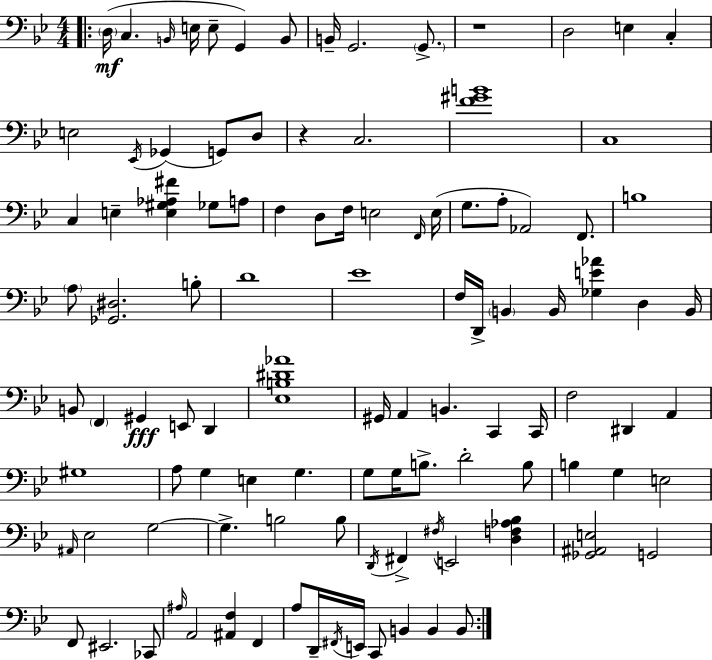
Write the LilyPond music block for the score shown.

{
  \clef bass
  \numericTimeSignature
  \time 4/4
  \key bes \major
  \repeat volta 2 { \bar ".|:" \parenthesize d16(\mf c4. \grace { b,16 } e16 e8-- g,4) b,8 | b,16-- g,2. \parenthesize g,8.-> | r1 | d2 e4 c4-. | \break e2 \acciaccatura { ees,16 }( ges,4 g,8) d8 | r4 c2. | <f' gis' b'>1 | c1 | \break c4 e4-- <e gis aes fis'>4 ges8 a8 | f4 d8 f16 e2 \grace { f,16 }( e16 | g8. a8-. aes,2) f,8. | b1 | \break \parenthesize a8 <ges, dis>2. b8-. | d'1 | ees'1 | f16 d,16-> \parenthesize b,4 b,16 <ges e' aes'>4 d4 b,16 | \break b,8 \parenthesize f,4 gis,4\fff e,8 d,4 | <ees b dis' aes'>1 | gis,16 a,4 b,4. c,4 c,16 | f2 dis,4 a,4 | \break gis1 | a8 g4 e4 g4. | g8 g16 b8.-> d'2-. b8 | b4 g4 e2 | \break \grace { ais,16 } ees2 g2~ | g4.-> b2 b8 | \acciaccatura { d,16 } fis,4-> \acciaccatura { fis16 } e,2 <d f aes bes>4 | <ges, ais, e>2 g,2 | \break f,8 eis,2. ces,8 | \grace { ais16 } a,2 <ais, f>4 f,4 | a8 d,16-- \acciaccatura { fis,16 } e,16 c,8 b,4 b,4 b,8 | }
}